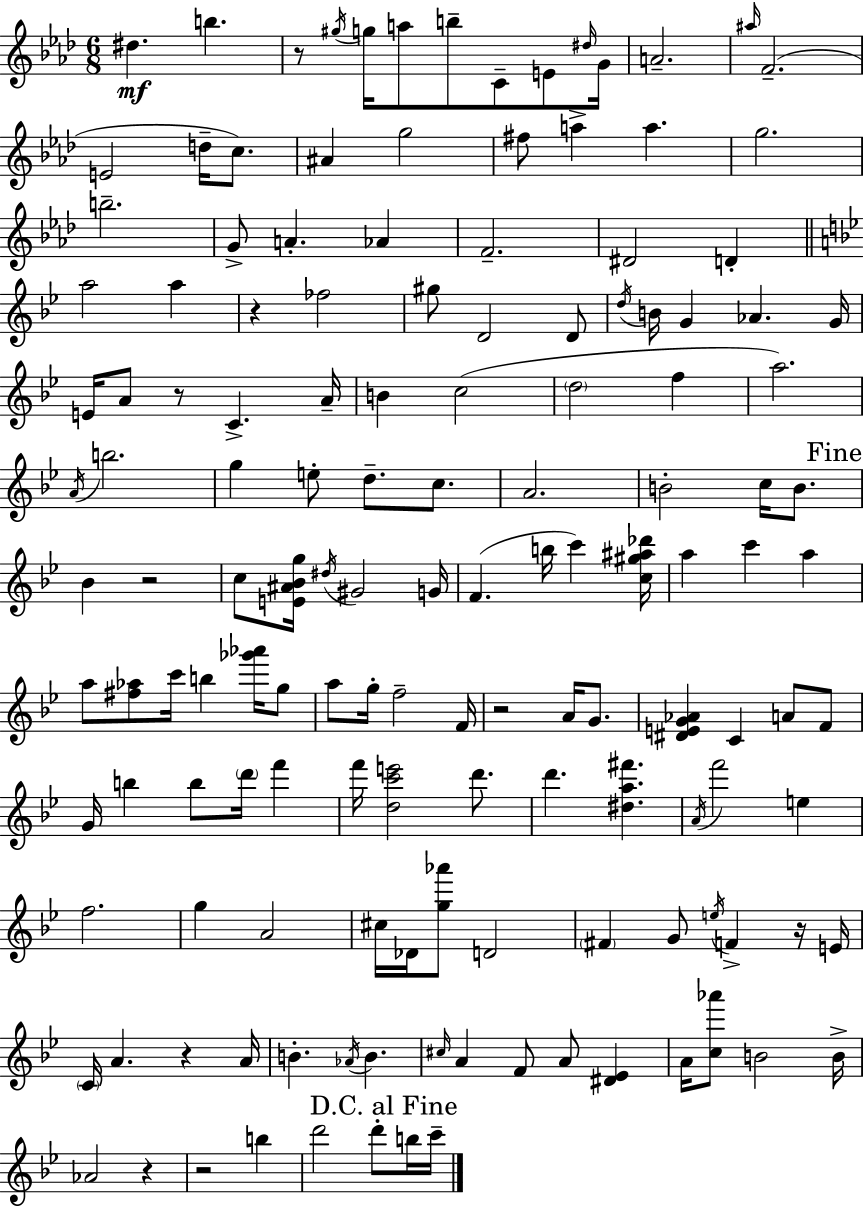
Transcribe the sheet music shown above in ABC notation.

X:1
T:
M:6/8
L:1/8
K:Ab
!mf!^d3 =b3 | z {/^g/2} =g/2 =a !tenuto!=b !tenuto!C =E {^d/2} =G/2 | !tenuto!=A6 | {^a/2} (!tenuto!F6 |
=E4 !tenuto!=d/2 c3/2) | ^A2 g4 | ^f !accent!=a2 =a3 | g6 |
!tenuto!=b6 | !accent!G .=A3 _A2 | !tenuto!F6 | ^D4 .=D2 ||
K:Gm
a4 a2 | z2 _f4 | ^g D4 D | {/d/2} =B/2 G2 _A3 G/2 |
=E/2 A z !accent!C3 !tenuto!A/2 | =B2 (c4 | d4 f2 | a6) |
{/A/2} =b6 | g2 .=e !tenuto!d3/2 c3/2 | A6 | .=B4 c/2 =B3/2 "^Fine"|
B2 z4 | c [=E^ABg]/2 {/^d/2} ^G4 =G/2 | (F3 =b/2 c'2) [c^g^a_d']/2 | a2 c'2 a2 |
a [^f_a] c'/2 =b2 [_g'_a']/2 =g | a .g/2 !tenuto!f4 F/2 | z4 A/2 G3/2 | [^D=EG_A]2 C2 =A F |
G/2 =b2 =b d'/2 f'2 | f'/2 [dc'=e']4 d'3/2 | d'3 [^da^f']3 | {/A/2} f'4 =e2 |
f6 | g2 A4 | ^c/2 _D/2 [g_a'] =D4 | ^F2 G {/=e/2} !accent!=F2 z/2 =E/2 |
C/2 A3 z2 A/2 | .=B3 {/_A/2} =B3 | {^c/2} A2 F A [^DE]2 | A/2 [c_a'] =B4 !accent!=B/2 |
_A4 z2 | z4 =b2 | d'4 .d' =b/2 !tenuto!c'/2 "^D.C. al Fine"|]